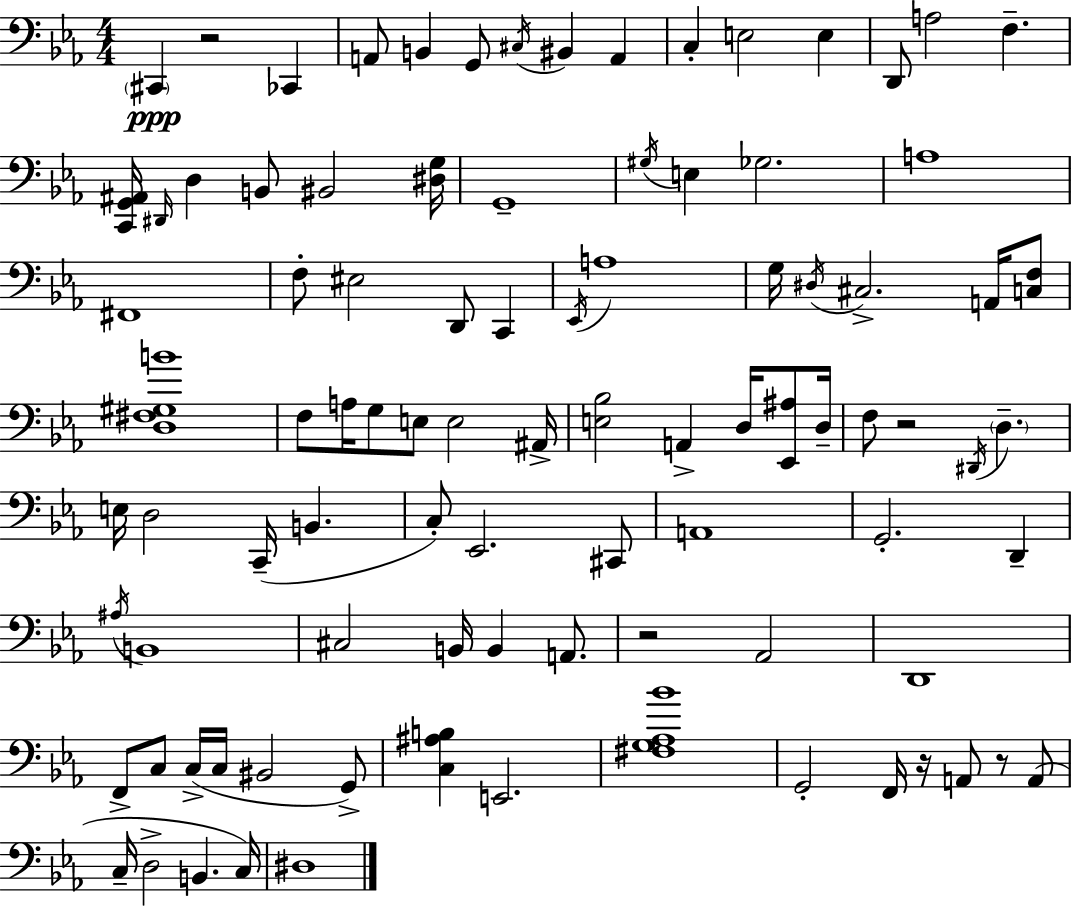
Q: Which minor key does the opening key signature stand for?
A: C minor